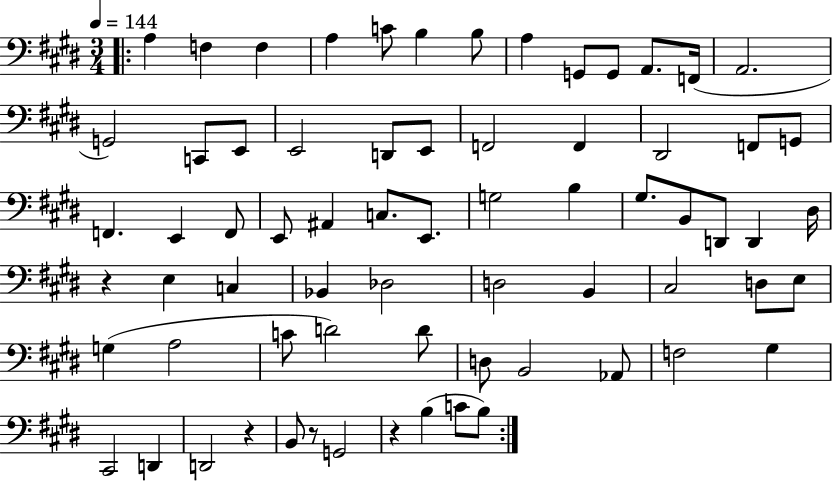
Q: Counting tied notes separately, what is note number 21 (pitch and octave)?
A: F2